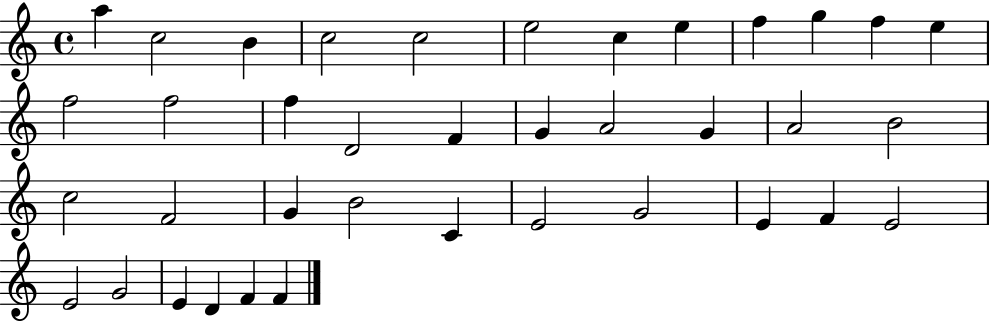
{
  \clef treble
  \time 4/4
  \defaultTimeSignature
  \key c \major
  a''4 c''2 b'4 | c''2 c''2 | e''2 c''4 e''4 | f''4 g''4 f''4 e''4 | \break f''2 f''2 | f''4 d'2 f'4 | g'4 a'2 g'4 | a'2 b'2 | \break c''2 f'2 | g'4 b'2 c'4 | e'2 g'2 | e'4 f'4 e'2 | \break e'2 g'2 | e'4 d'4 f'4 f'4 | \bar "|."
}